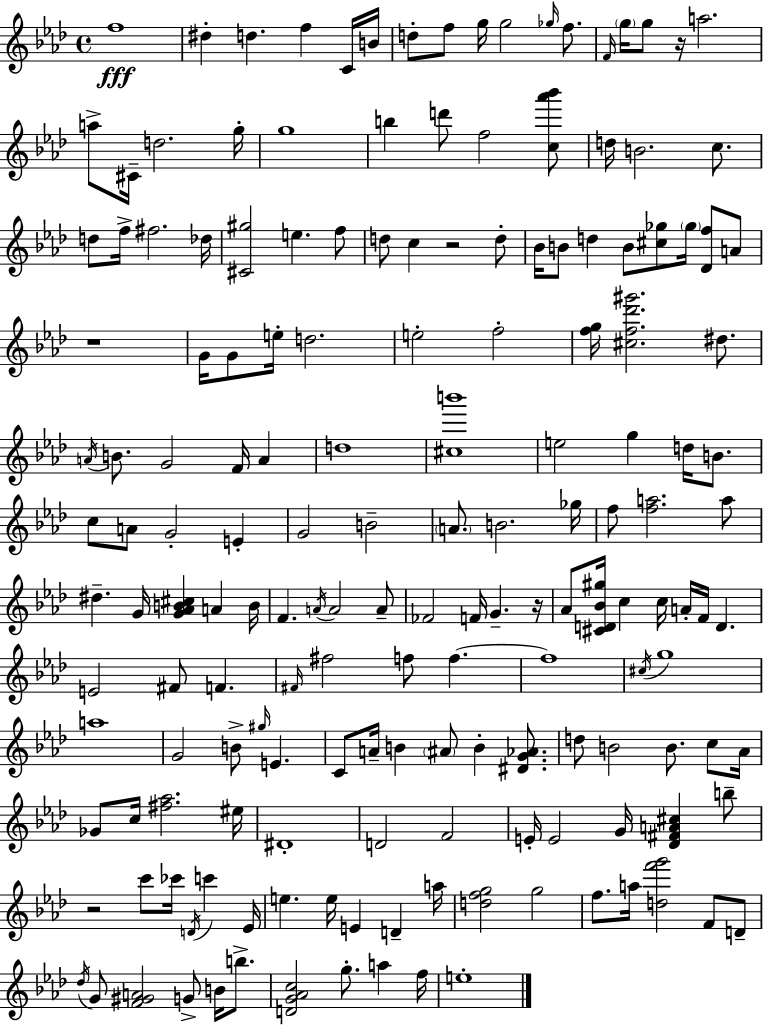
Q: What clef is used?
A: treble